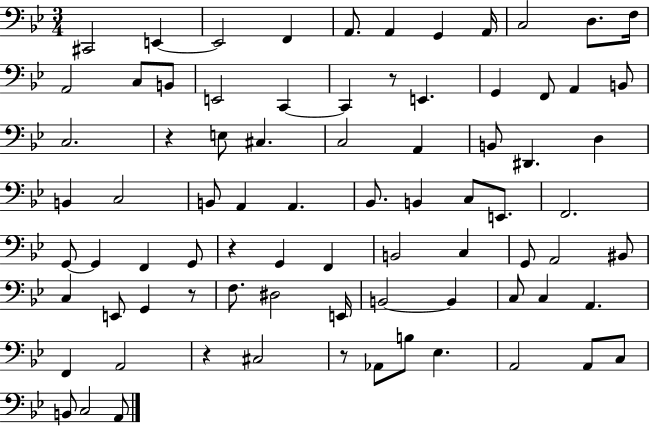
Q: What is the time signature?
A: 3/4